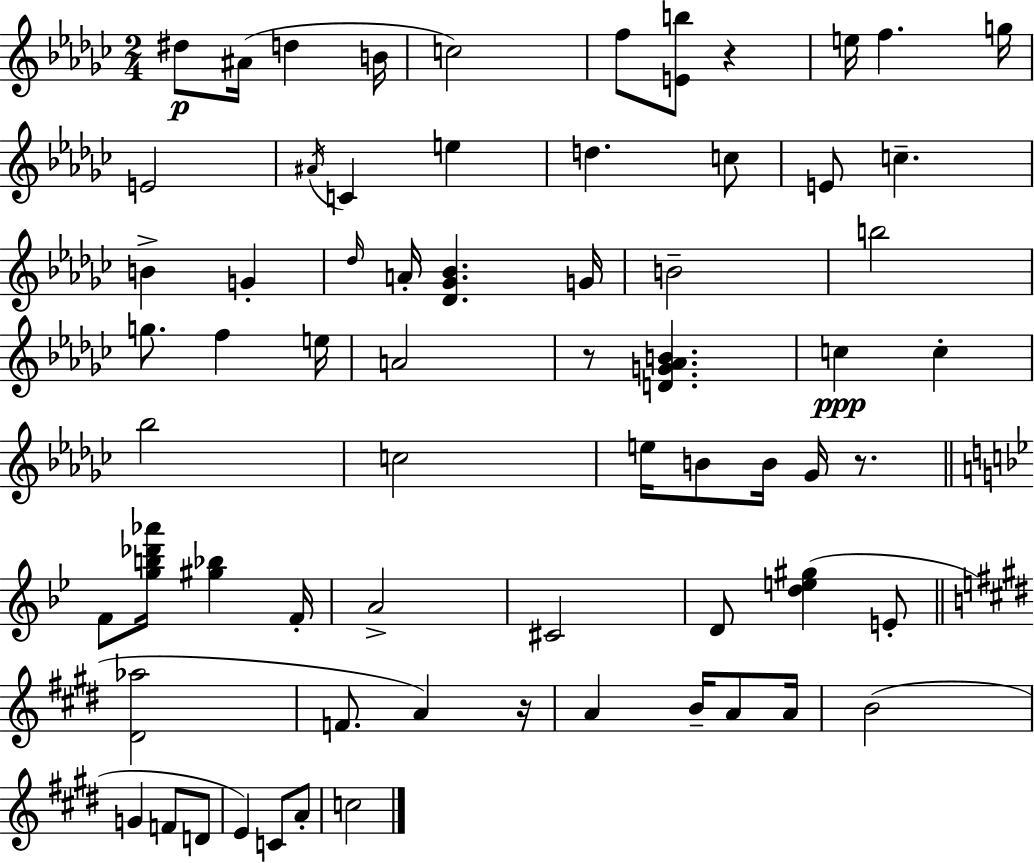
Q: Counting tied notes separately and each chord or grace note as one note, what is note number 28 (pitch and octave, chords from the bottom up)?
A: F5